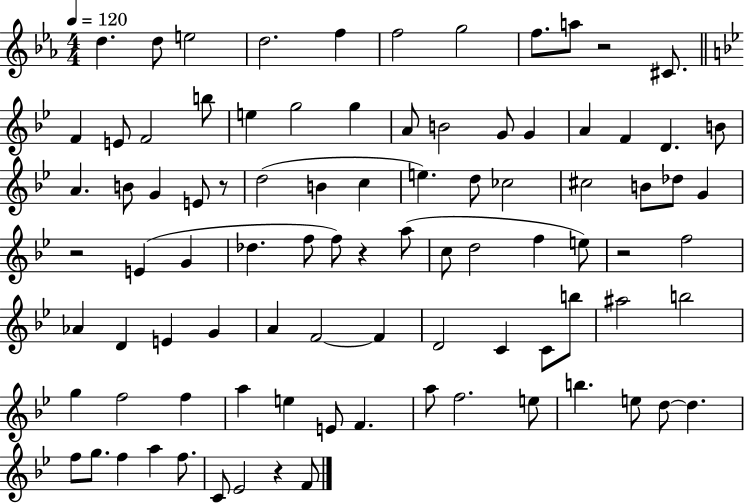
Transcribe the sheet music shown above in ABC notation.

X:1
T:
M:4/4
L:1/8
Q:1/4=120
K:Eb
d3 d =e4 | d6 f2 | f4 g4 | f3/2 =a z4 ^C3/2 ||
K:Gm
F2 =E F4 =b | =e2 g4 g2 | A =B4 G G2 | A2 F2 D3 =B |
A3 =B G2 =E z | (d4 =B2 c2 | =e3) d _c4 | ^c4 =B _d G2 |
z4 (=E2 G2 | _d3 f f) z2 (a | c d4 f2 =e) | z4 f4 |
_A2 D2 =E2 G2 | A2 F4- F2 | D4 C2 C =b | ^a4 =b4 |
g2 f4 f2 | a2 =e2 =E F3 | a f6 =e | =b3 =e d- d3 |
f g3/2 f2 a2 f3/2 | C E4 z2 F |]